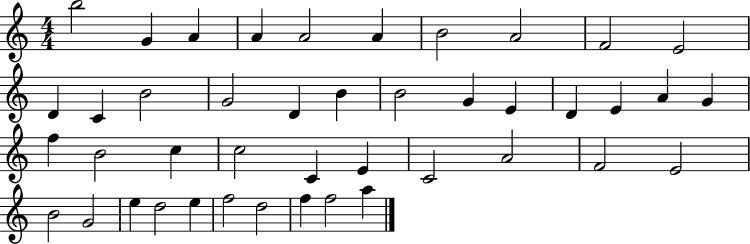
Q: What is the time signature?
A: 4/4